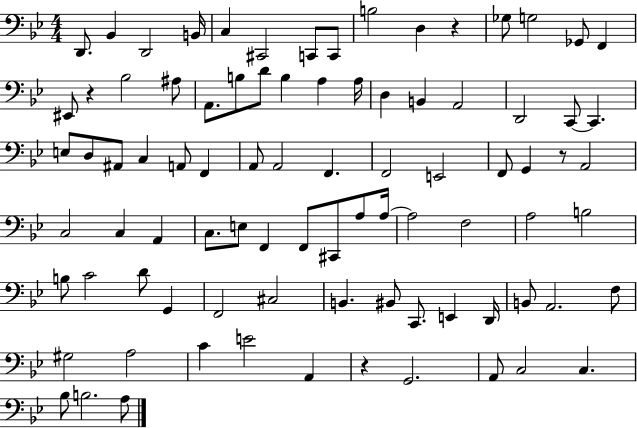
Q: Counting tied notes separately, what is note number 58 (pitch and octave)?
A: B3